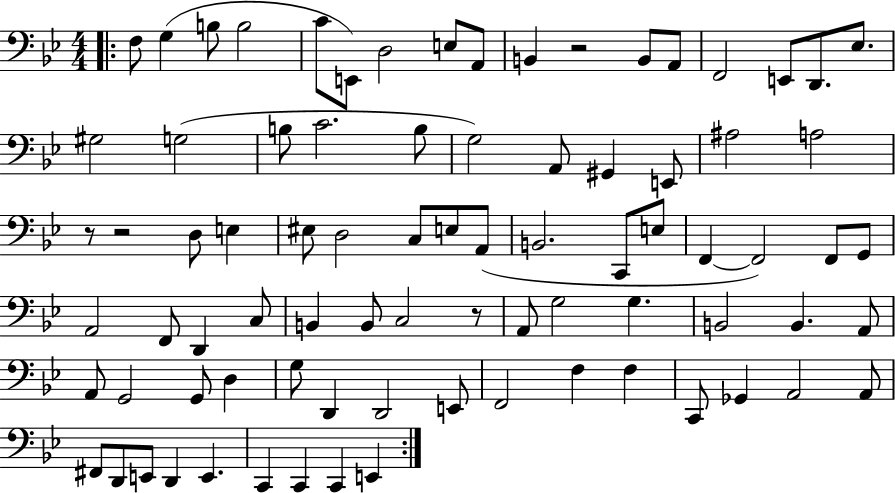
{
  \clef bass
  \numericTimeSignature
  \time 4/4
  \key bes \major
  \repeat volta 2 { \bar ".|:" f8 g4( b8 b2 | c'8 e,8) d2 e8 a,8 | b,4 r2 b,8 a,8 | f,2 e,8 d,8. ees8. | \break gis2 g2( | b8 c'2. b8 | g2) a,8 gis,4 e,8 | ais2 a2 | \break r8 r2 d8 e4 | eis8 d2 c8 e8 a,8( | b,2. c,8 e8 | f,4~ f,2) f,8 g,8 | \break a,2 f,8 d,4 c8 | b,4 b,8 c2 r8 | a,8 g2 g4. | b,2 b,4. a,8 | \break a,8 g,2 g,8 d4 | g8 d,4 d,2 e,8 | f,2 f4 f4 | c,8 ges,4 a,2 a,8 | \break fis,8 d,8 e,8 d,4 e,4. | c,4 c,4 c,4 e,4 | }
}